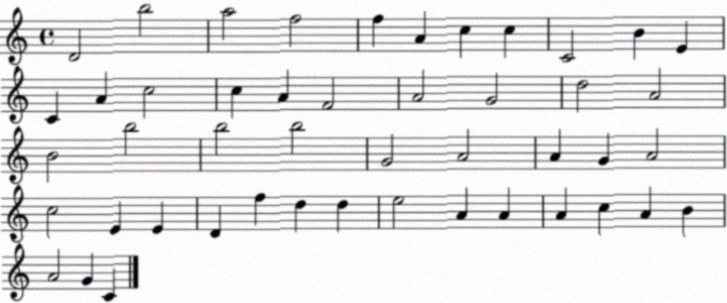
X:1
T:
M:C
L:1/8
K:C
D4 b4 | a4 f4 | f2 A2 c2 c2 | C4 B2 E2 |
C2 A2 c4 | c2 A2 F4 | A4 G4 | d4 A4 |
B4 b4 | b4 b4 | G4 A4 | A2 G2 A4 |
c4 E2 E2 | D2 f2 d2 d2 | e4 A2 A2 | A2 c2 A2 B2 |
A4 G2 C2 |]